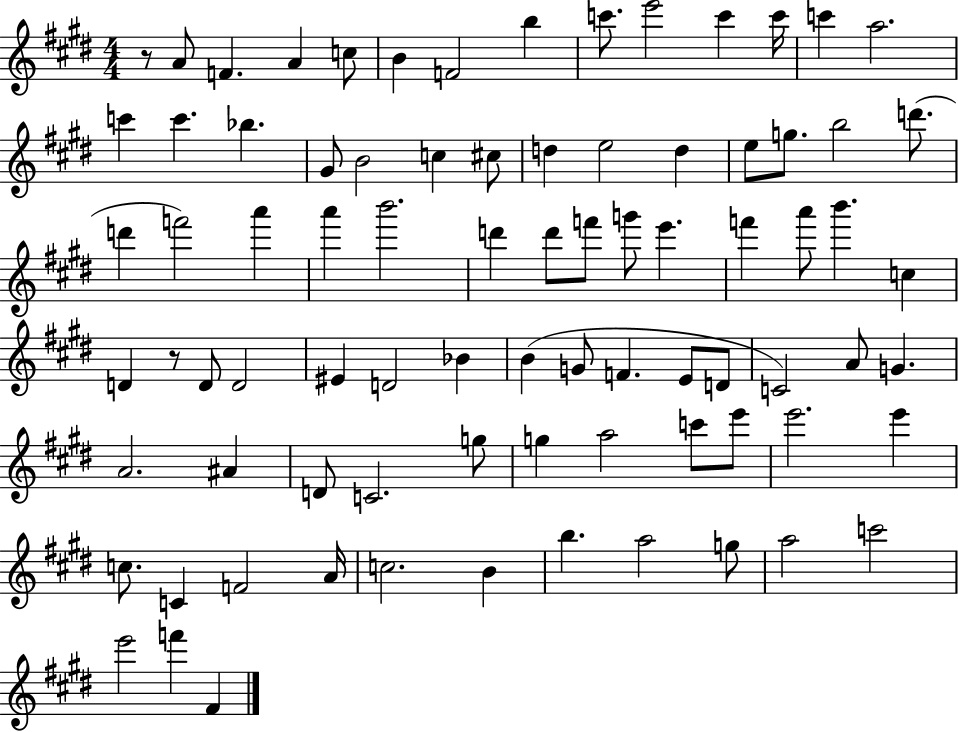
R/e A4/e F4/q. A4/q C5/e B4/q F4/h B5/q C6/e. E6/h C6/q C6/s C6/q A5/h. C6/q C6/q. Bb5/q. G#4/e B4/h C5/q C#5/e D5/q E5/h D5/q E5/e G5/e. B5/h D6/e. D6/q F6/h A6/q A6/q B6/h. D6/q D6/e F6/e G6/e E6/q. F6/q A6/e B6/q. C5/q D4/q R/e D4/e D4/h E#4/q D4/h Bb4/q B4/q G4/e F4/q. E4/e D4/e C4/h A4/e G4/q. A4/h. A#4/q D4/e C4/h. G5/e G5/q A5/h C6/e E6/e E6/h. E6/q C5/e. C4/q F4/h A4/s C5/h. B4/q B5/q. A5/h G5/e A5/h C6/h E6/h F6/q F#4/q